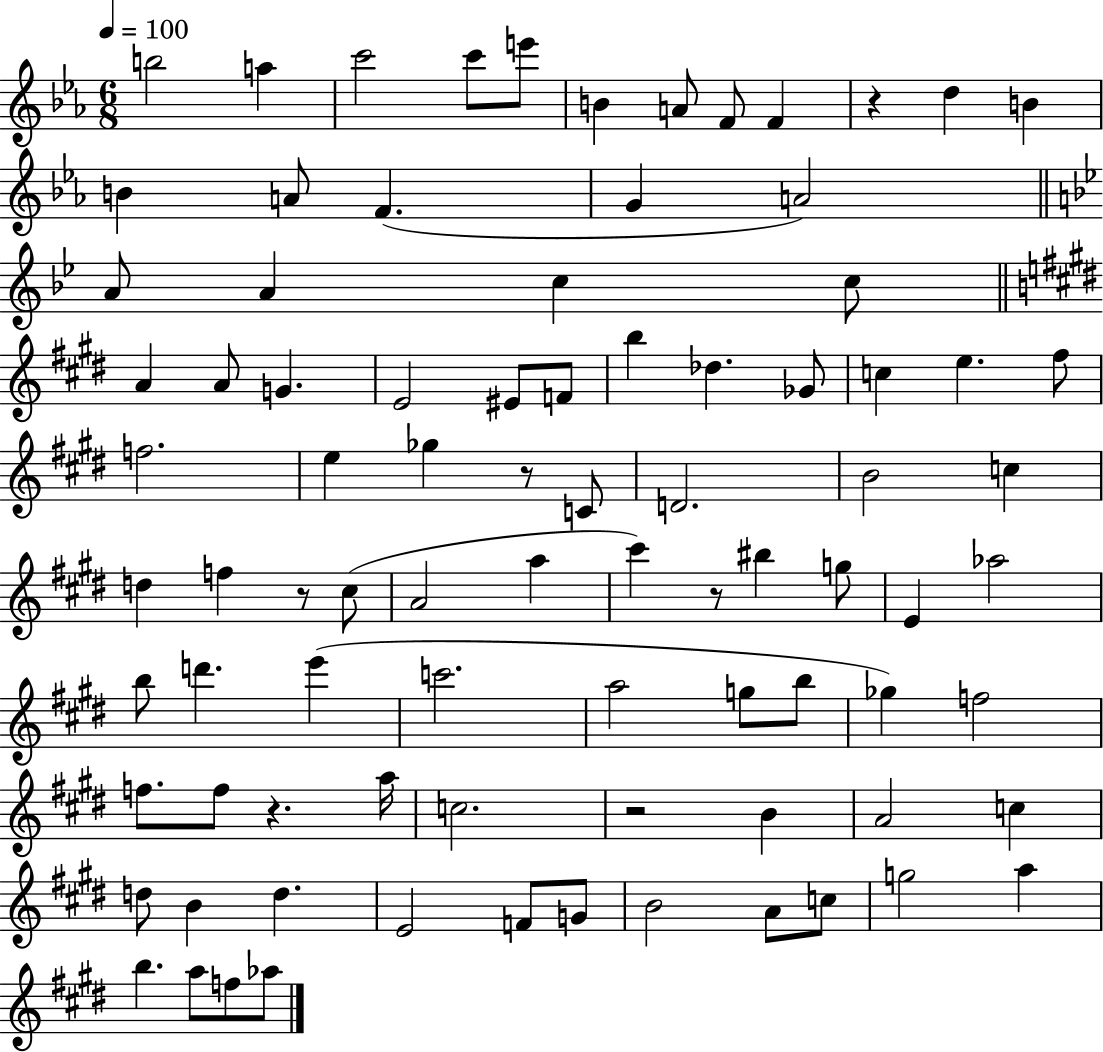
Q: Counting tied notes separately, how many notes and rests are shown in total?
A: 86